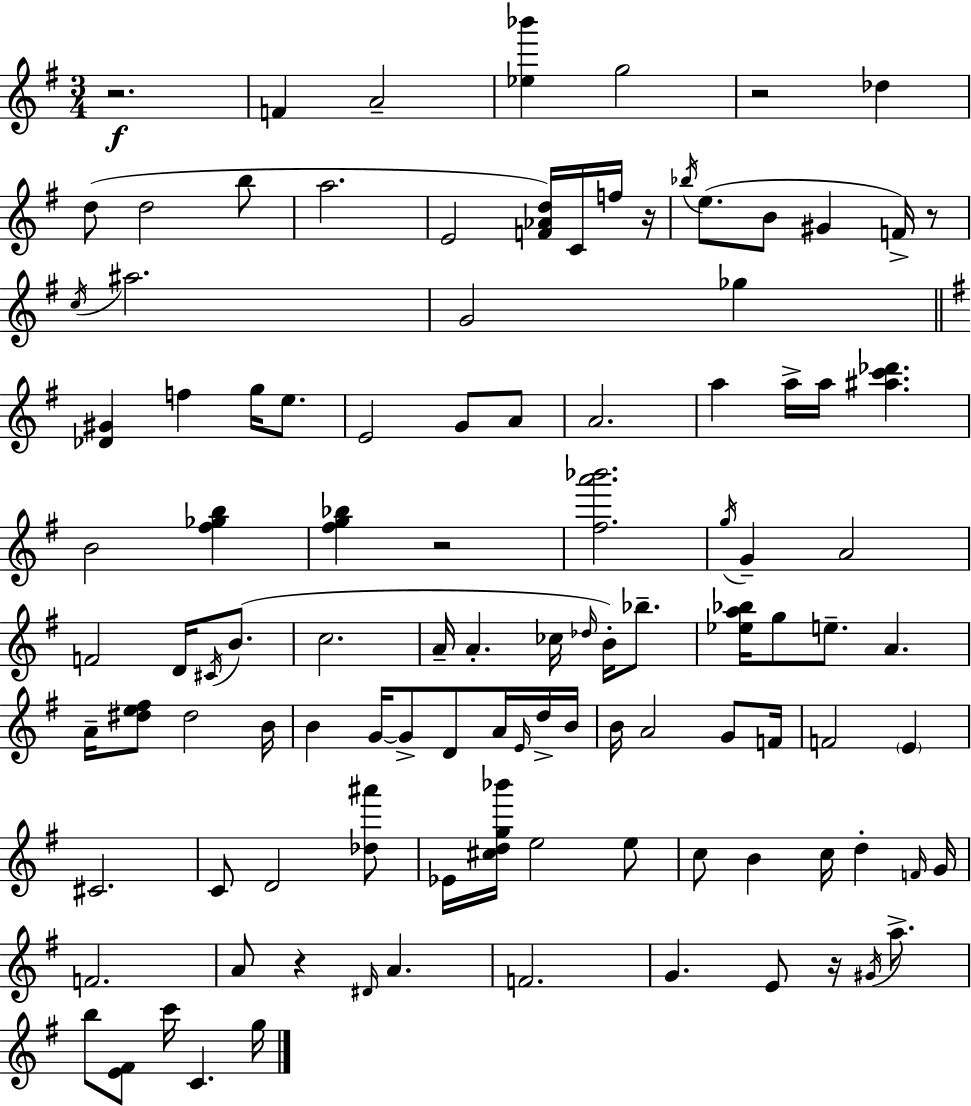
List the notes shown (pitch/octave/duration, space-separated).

R/h. F4/q A4/h [Eb5,Bb6]/q G5/h R/h Db5/q D5/e D5/h B5/e A5/h. E4/h [F4,Ab4,D5]/s C4/s F5/s R/s {Bb5/s} E5/e. B4/e G#4/q F4/s R/e {C5/s} A#5/h. G4/h Gb5/q [Db4,G#4]/q F5/q G5/s E5/e. E4/h G4/e A4/e A4/h. A5/q A5/s A5/s [A#5,C6,Db6]/q. B4/h [F#5,Gb5,B5]/q [F#5,G5,Bb5]/q R/h [F#5,A6,Bb6]/h. {G5/s} G4/q A4/h F4/h D4/s {C#4/s} B4/e. C5/h. A4/s A4/q. Cb5/s {Db5/s} B4/s Bb5/e. [Eb5,A5,Bb5]/s G5/e E5/e. A4/q. A4/s [D#5,E5,F#5]/e D#5/h B4/s B4/q G4/s G4/e D4/e A4/s {E4/s} D5/s B4/s B4/s A4/h G4/e F4/s F4/h E4/q C#4/h. C4/e D4/h [Db5,A#6]/e Eb4/s [C#5,D5,G5,Bb6]/s E5/h E5/e C5/e B4/q C5/s D5/q {F4/s} G4/s F4/h. A4/e R/q {D#4/s} A4/q. F4/h. G4/q. E4/e R/s {G#4/s} A5/e. B5/e [E4,F#4]/e C6/s C4/q. G5/s